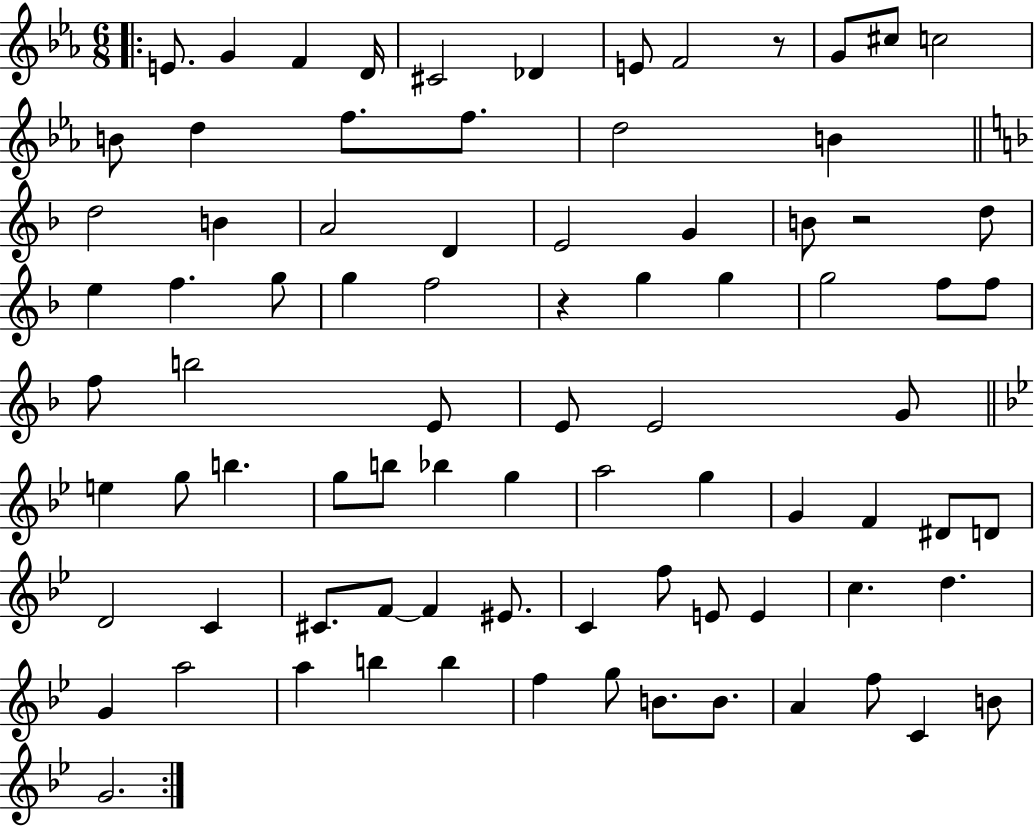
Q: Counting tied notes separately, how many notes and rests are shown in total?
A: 83